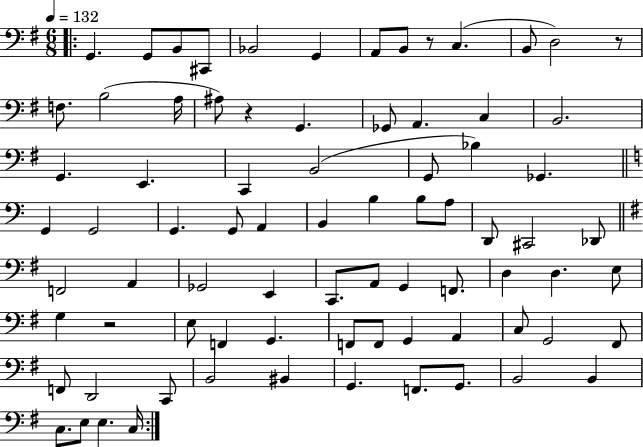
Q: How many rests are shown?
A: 4